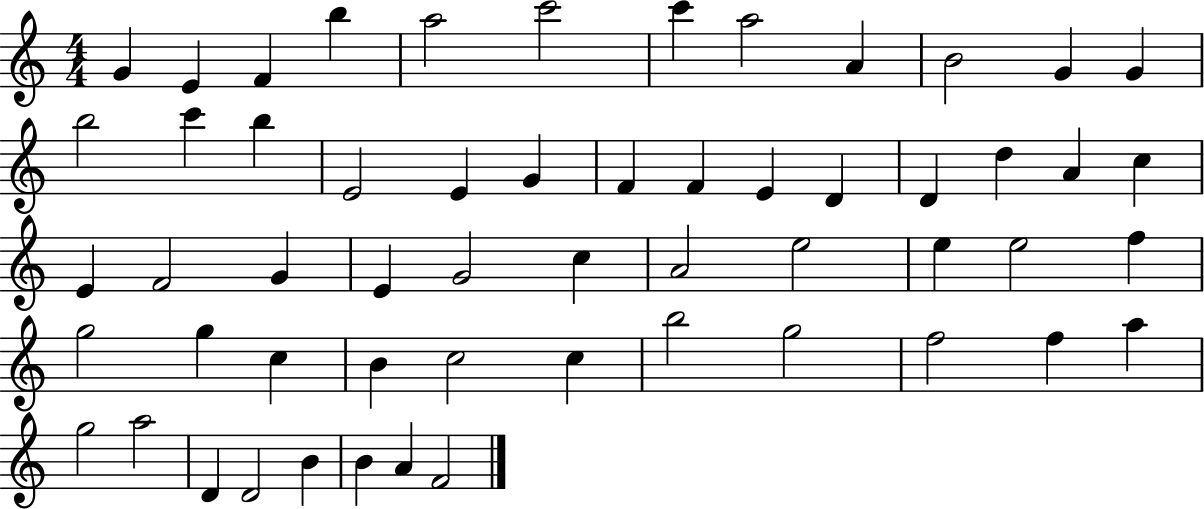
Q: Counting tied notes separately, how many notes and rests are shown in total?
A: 56